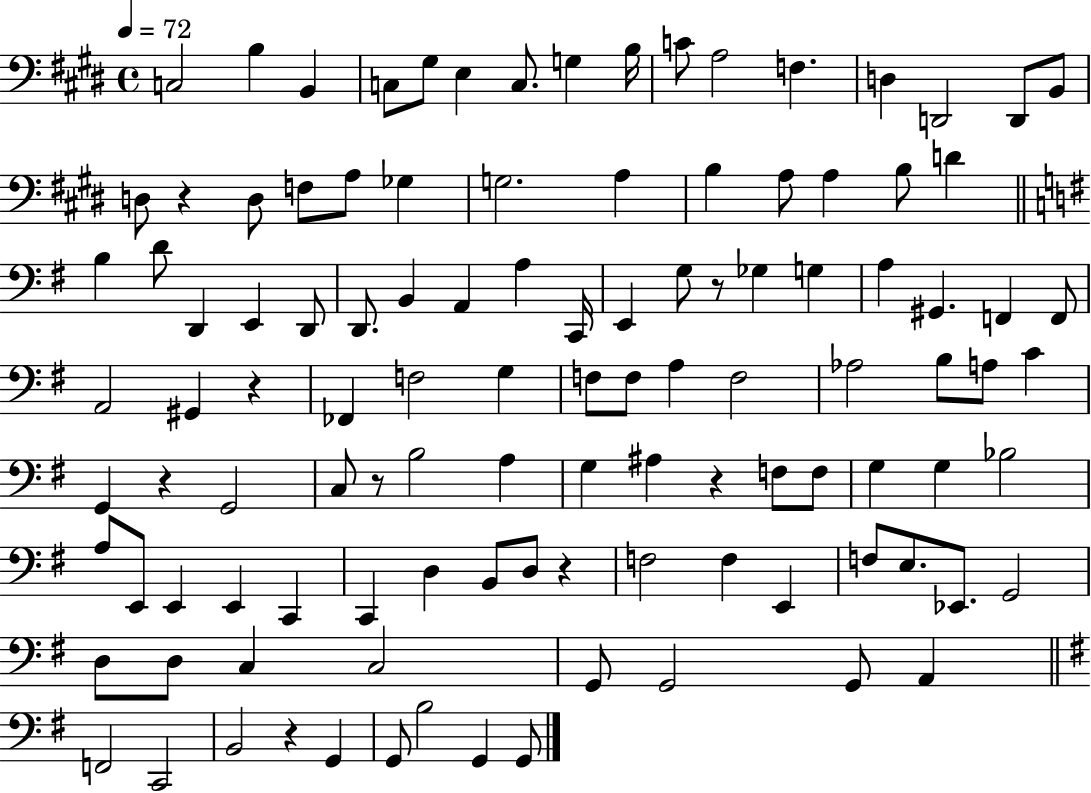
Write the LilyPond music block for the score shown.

{
  \clef bass
  \time 4/4
  \defaultTimeSignature
  \key e \major
  \tempo 4 = 72
  c2 b4 b,4 | c8 gis8 e4 c8. g4 b16 | c'8 a2 f4. | d4 d,2 d,8 b,8 | \break d8 r4 d8 f8 a8 ges4 | g2. a4 | b4 a8 a4 b8 d'4 | \bar "||" \break \key g \major b4 d'8 d,4 e,4 d,8 | d,8. b,4 a,4 a4 c,16 | e,4 g8 r8 ges4 g4 | a4 gis,4. f,4 f,8 | \break a,2 gis,4 r4 | fes,4 f2 g4 | f8 f8 a4 f2 | aes2 b8 a8 c'4 | \break g,4 r4 g,2 | c8 r8 b2 a4 | g4 ais4 r4 f8 f8 | g4 g4 bes2 | \break a8 e,8 e,4 e,4 c,4 | c,4 d4 b,8 d8 r4 | f2 f4 e,4 | f8 e8. ees,8. g,2 | \break d8 d8 c4 c2 | g,8 g,2 g,8 a,4 | \bar "||" \break \key g \major f,2 c,2 | b,2 r4 g,4 | g,8 b2 g,4 g,8 | \bar "|."
}